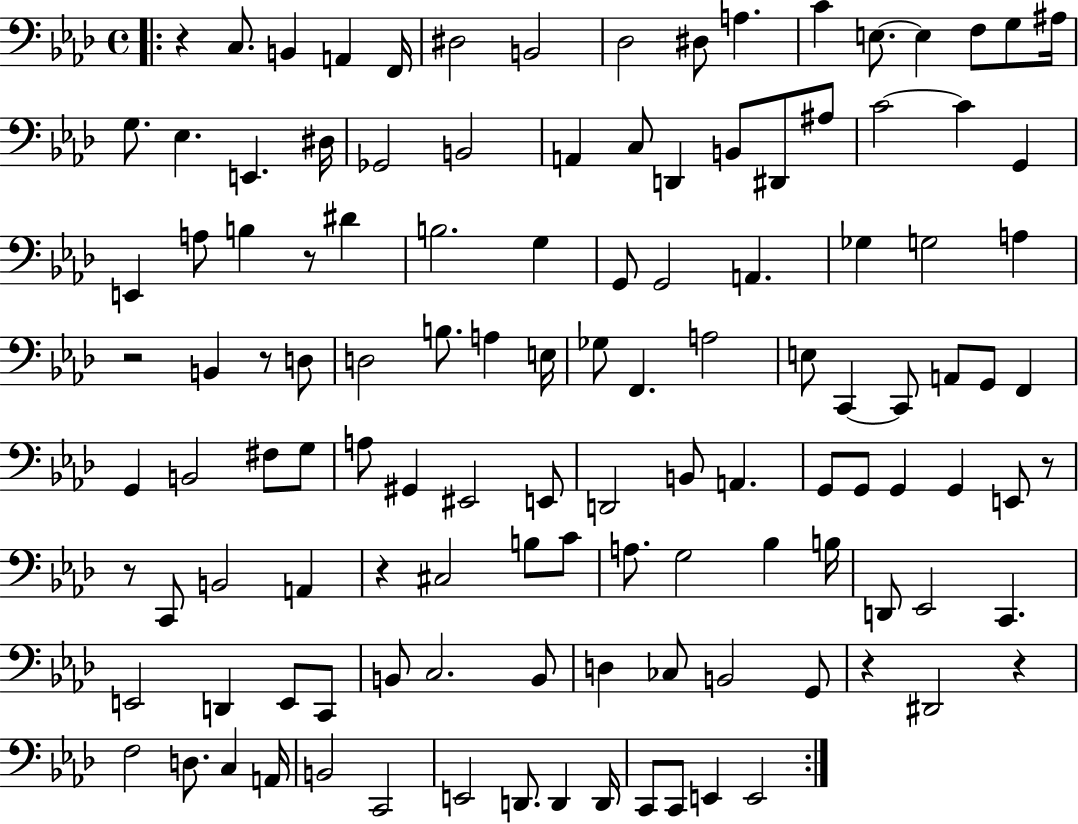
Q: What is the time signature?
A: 4/4